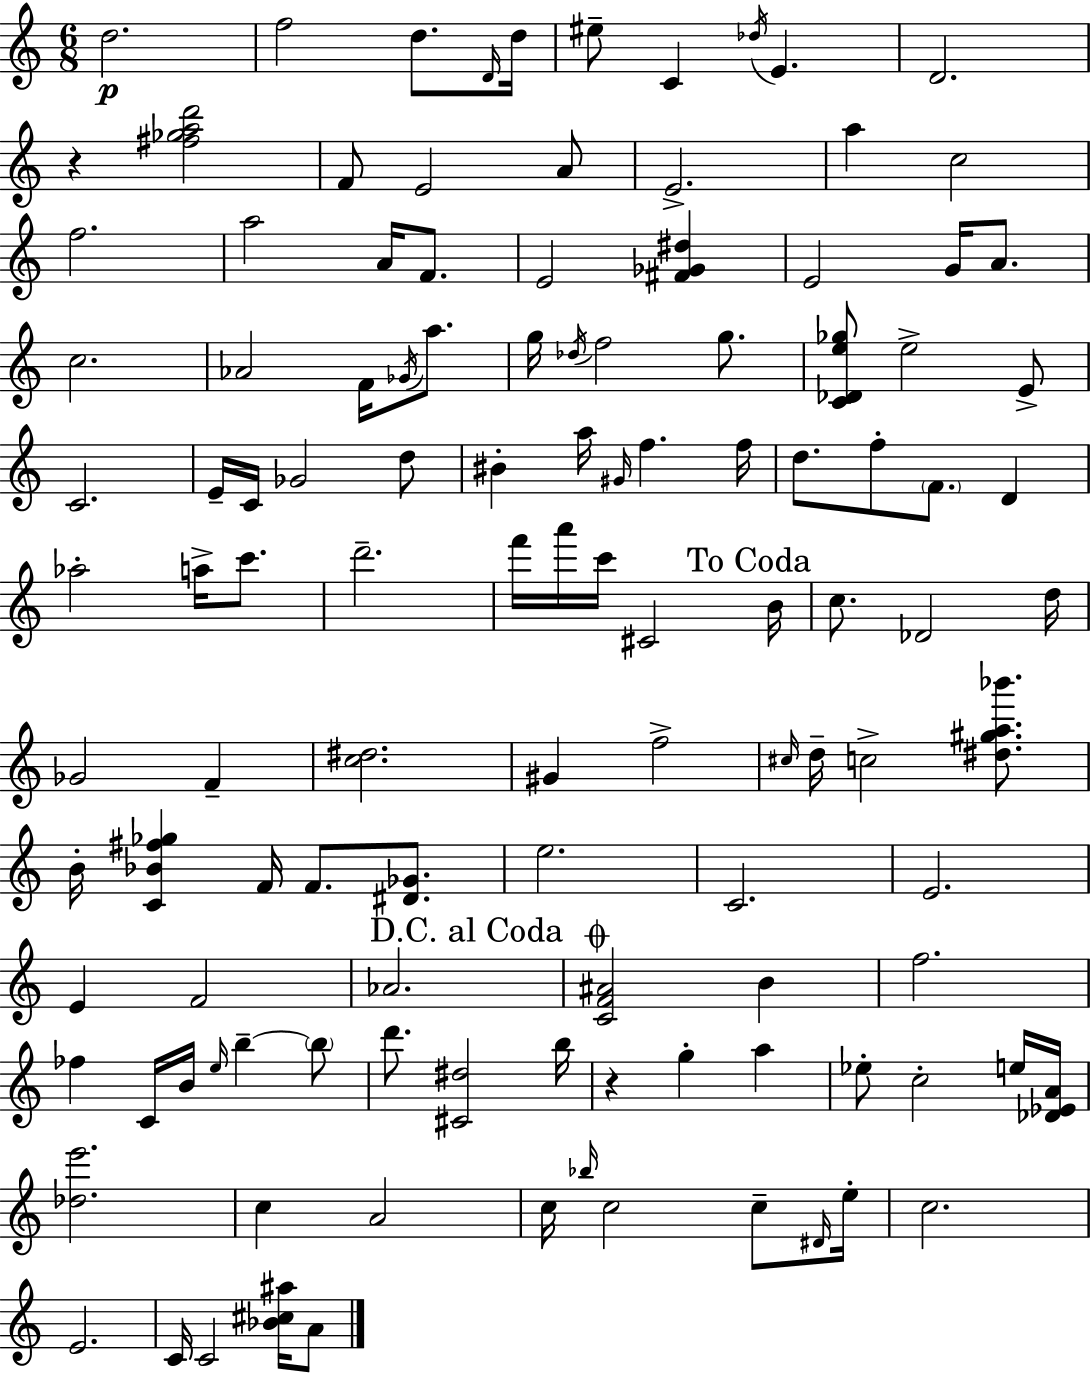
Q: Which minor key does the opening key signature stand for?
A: A minor